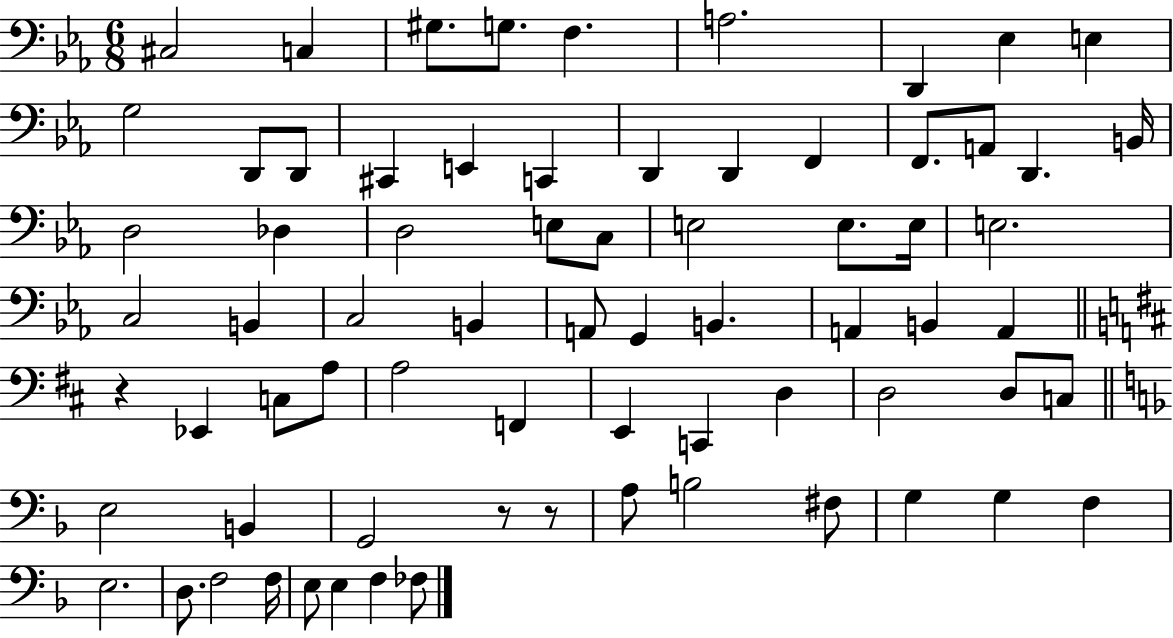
{
  \clef bass
  \numericTimeSignature
  \time 6/8
  \key ees \major
  cis2 c4 | gis8. g8. f4. | a2. | d,4 ees4 e4 | \break g2 d,8 d,8 | cis,4 e,4 c,4 | d,4 d,4 f,4 | f,8. a,8 d,4. b,16 | \break d2 des4 | d2 e8 c8 | e2 e8. e16 | e2. | \break c2 b,4 | c2 b,4 | a,8 g,4 b,4. | a,4 b,4 a,4 | \break \bar "||" \break \key d \major r4 ees,4 c8 a8 | a2 f,4 | e,4 c,4 d4 | d2 d8 c8 | \break \bar "||" \break \key d \minor e2 b,4 | g,2 r8 r8 | a8 b2 fis8 | g4 g4 f4 | \break e2. | d8. f2 f16 | e8 e4 f4 fes8 | \bar "|."
}